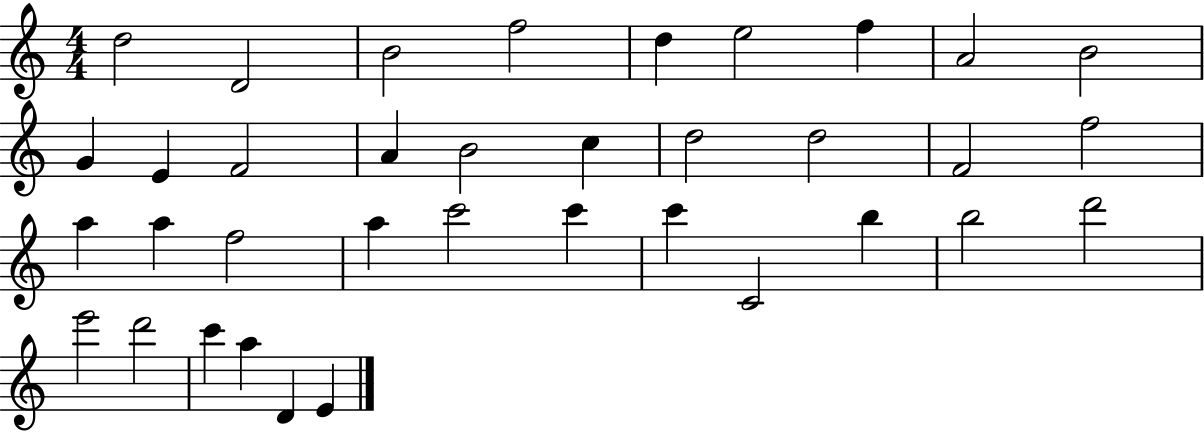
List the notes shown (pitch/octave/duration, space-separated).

D5/h D4/h B4/h F5/h D5/q E5/h F5/q A4/h B4/h G4/q E4/q F4/h A4/q B4/h C5/q D5/h D5/h F4/h F5/h A5/q A5/q F5/h A5/q C6/h C6/q C6/q C4/h B5/q B5/h D6/h E6/h D6/h C6/q A5/q D4/q E4/q